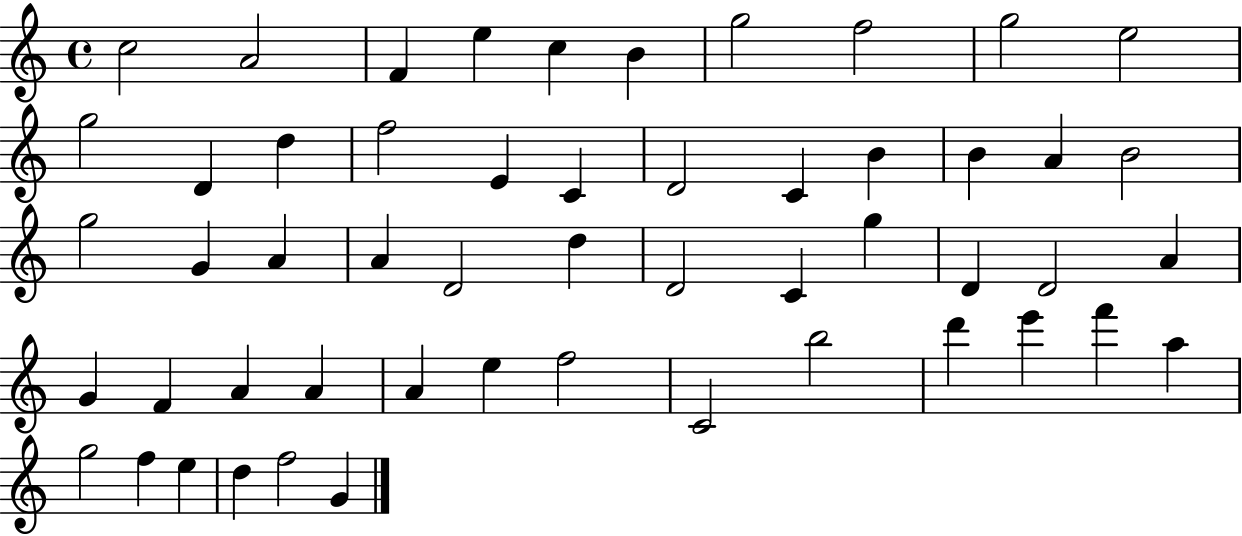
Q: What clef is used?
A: treble